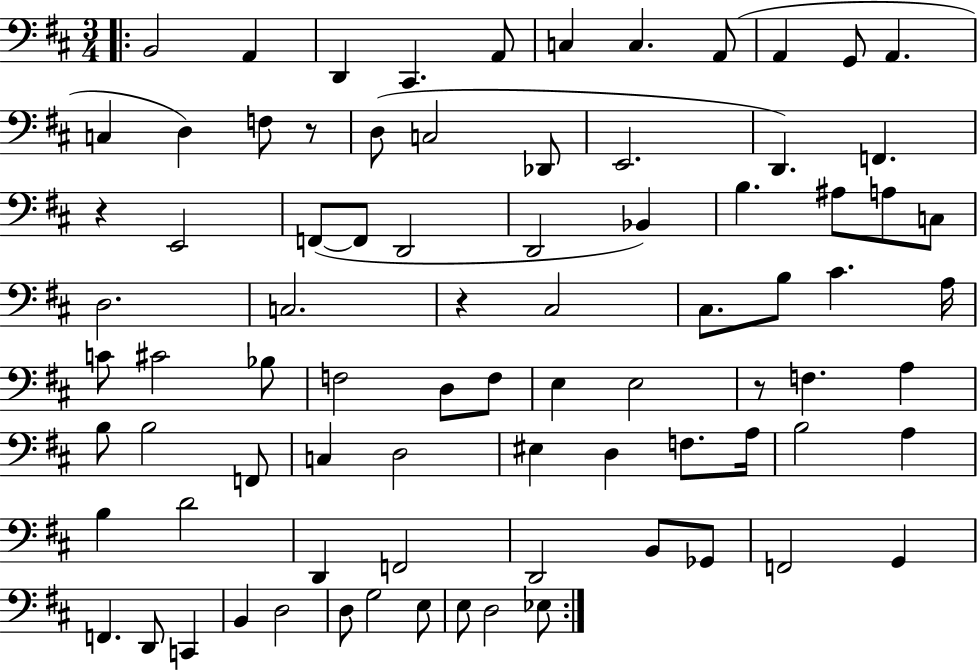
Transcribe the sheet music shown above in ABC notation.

X:1
T:
M:3/4
L:1/8
K:D clef=bass
|: B,,4 A,,2 | D,,2 C,,3 A,, | =C,2 =C,3 (A,, | A,,2 G,, A,,3 |
=C,2 D,2) =F, z | (D, =C,4 _D,, | E,,6 | D,,3) =F,,3 |
z2 E,,4 | (=F,,- =F,, D,,4 | D,,4 _B,,2) | B,3 ^A, =A, =C, |
D,6 | =C,6 | z2 C,4 | C,3/2 B, C3 A,/2 |
=C ^C4 _B, | =F,4 D, =F, | E,2 E,4 | z =F,3 A,2 |
B, B,4 =F,, | =C,2 D,4 | ^E,2 D,2 =F,3/2 A,/2 | B,4 A,2 |
B,2 D4 | D,,2 =F,,4 | D,,4 B,, _G,, | =F,,4 G,,2 |
=F,,3 D,, =C,,2 | B,,2 D,4 | D, G,4 E, | E, D,4 _E, :|